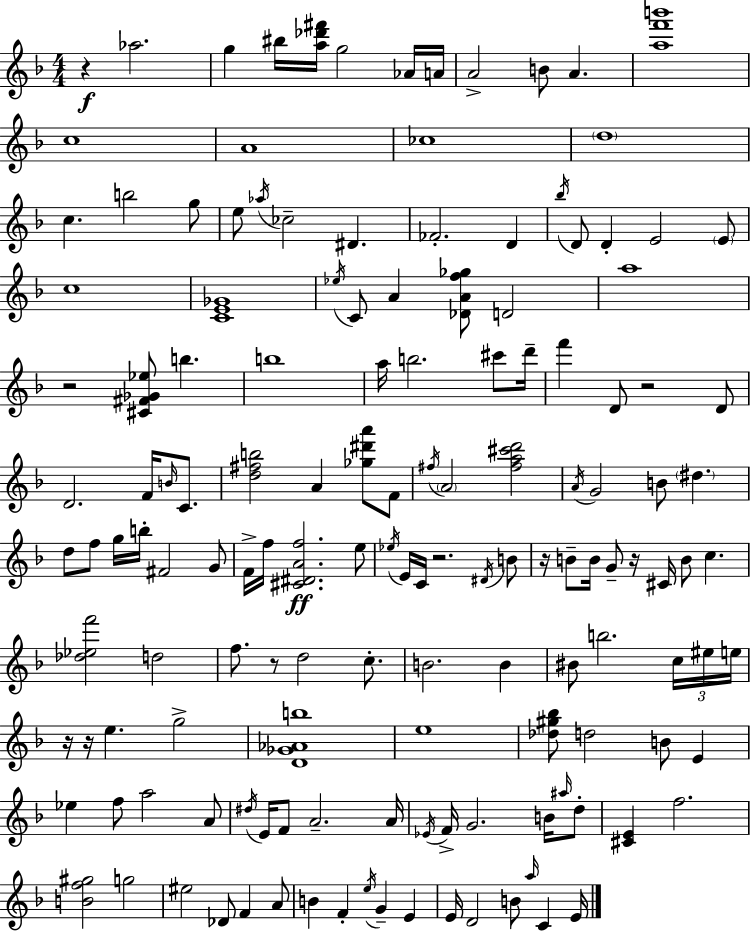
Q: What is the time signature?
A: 4/4